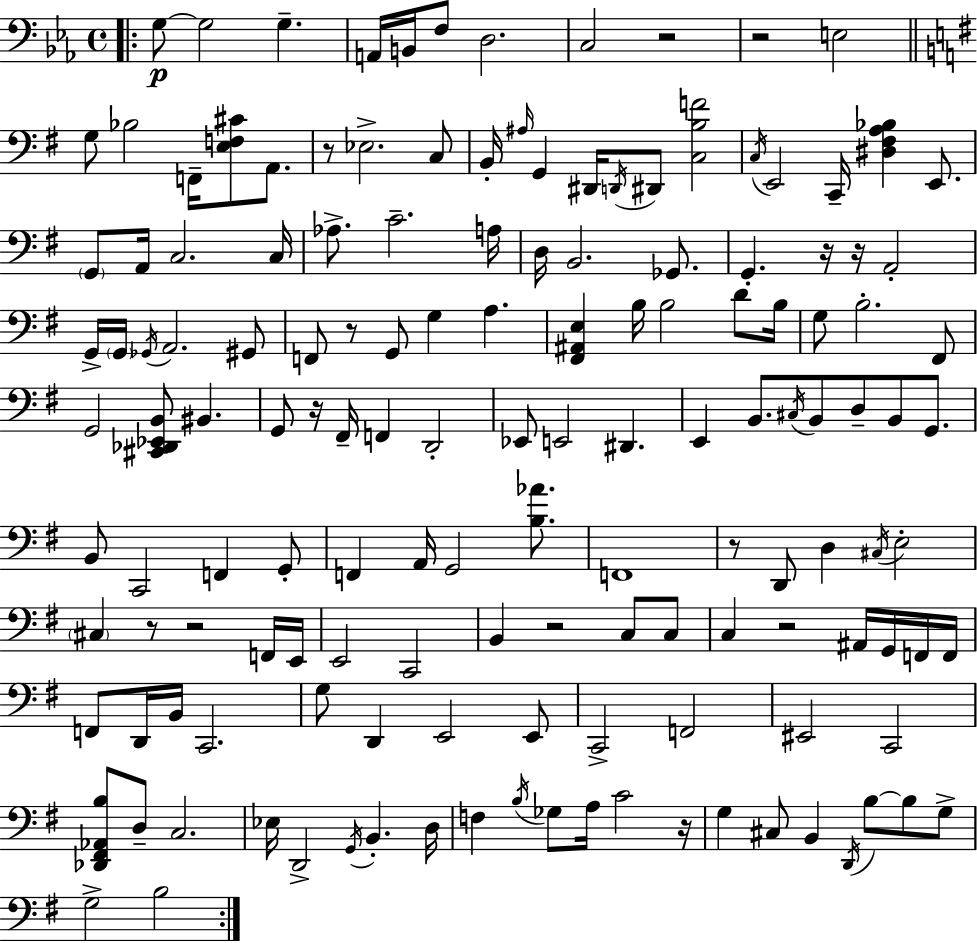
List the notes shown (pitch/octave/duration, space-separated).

G3/e G3/h G3/q. A2/s B2/s F3/e D3/h. C3/h R/h R/h E3/h G3/e Bb3/h F2/s [E3,F3,C#4]/e A2/e. R/e Eb3/h. C3/e B2/s {A#3/s} G2/q D#2/s {D2/s} D#2/e [C3,B3,F4]/h {C3/s} E2/h C2/s [D#3,F#3,A3,Bb3]/q E2/e. G2/e A2/s C3/h. C3/s Ab3/e. C4/h. A3/s D3/s B2/h. Gb2/e. G2/q. R/s R/s A2/h G2/s G2/s {Gb2/s} A2/h. G#2/e F2/e R/e G2/e G3/q A3/q. [F#2,A#2,E3]/q B3/s B3/h D4/e B3/s G3/e B3/h. F#2/e G2/h [C#2,Db2,Eb2,B2]/e B#2/q. G2/e R/s F#2/s F2/q D2/h Eb2/e E2/h D#2/q. E2/q B2/e. {C#3/s} B2/e D3/e B2/e G2/e. B2/e C2/h F2/q G2/e F2/q A2/s G2/h [B3,Ab4]/e. F2/w R/e D2/e D3/q {C#3/s} E3/h C#3/q R/e R/h F2/s E2/s E2/h C2/h B2/q R/h C3/e C3/e C3/q R/h A#2/s G2/s F2/s F2/s F2/e D2/s B2/s C2/h. G3/e D2/q E2/h E2/e C2/h F2/h E#2/h C2/h [Db2,F#2,Ab2,B3]/e D3/e C3/h. Eb3/s D2/h {G2/s} B2/q. D3/s F3/q {B3/s} Gb3/e A3/s C4/h R/s G3/q C#3/e B2/q {D2/s} B3/e B3/e G3/e G3/h B3/h